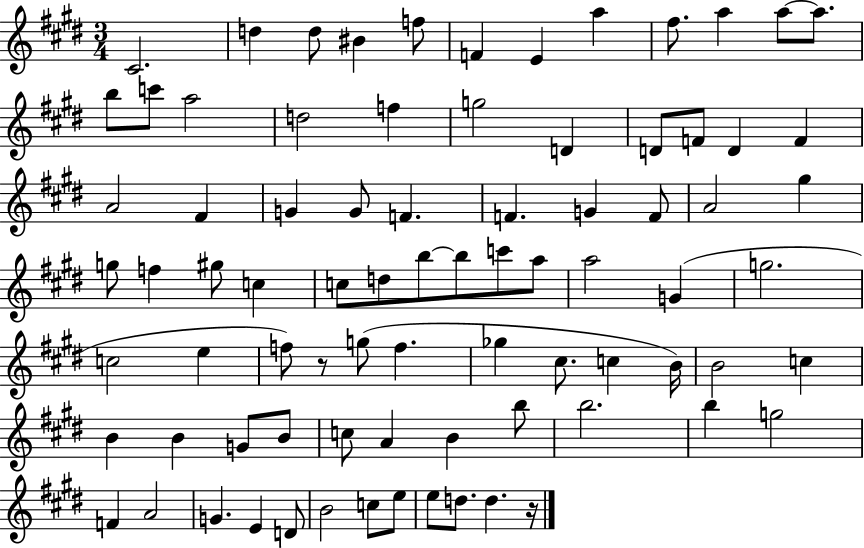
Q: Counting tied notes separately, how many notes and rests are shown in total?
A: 81